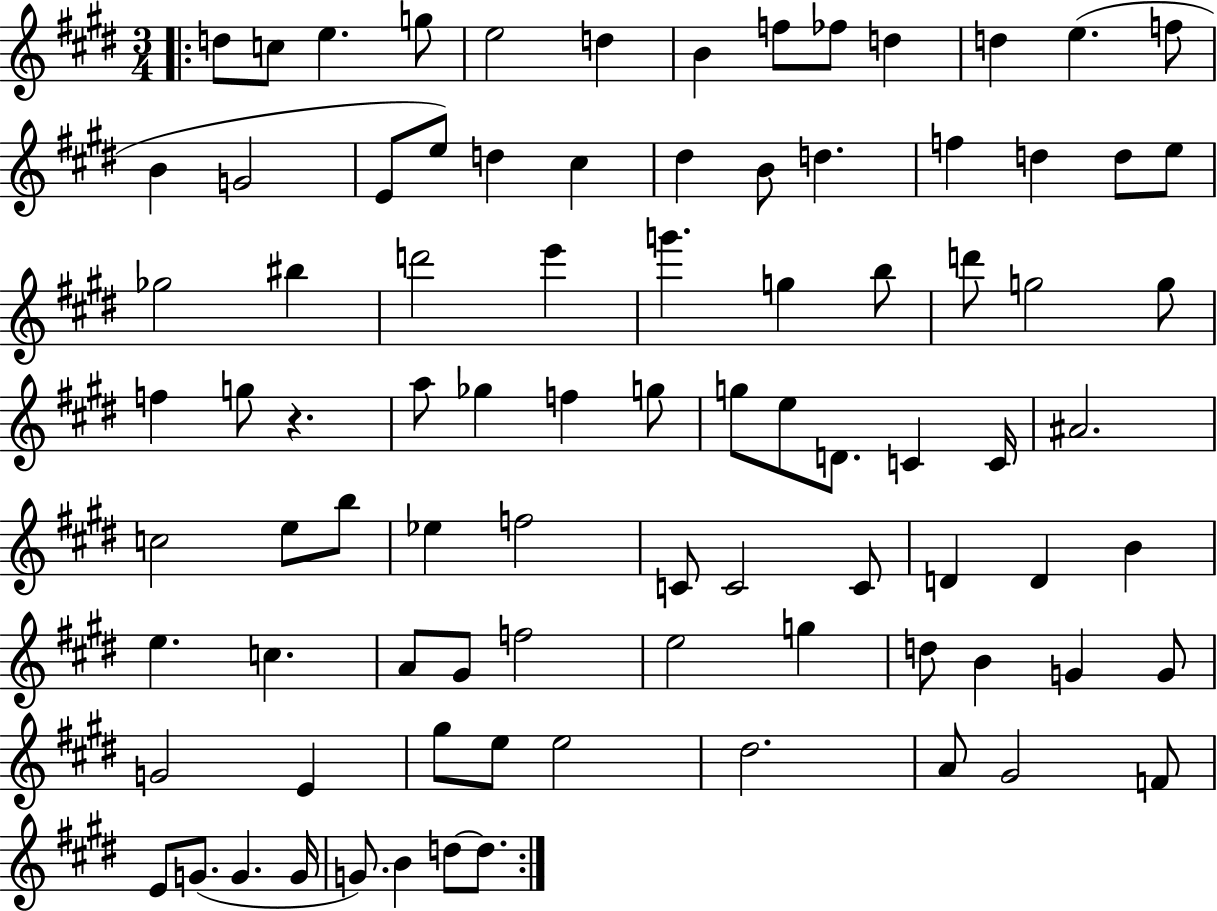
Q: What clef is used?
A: treble